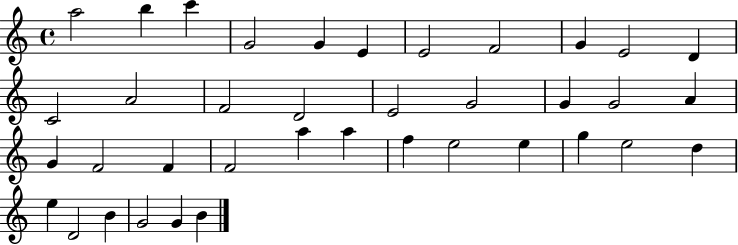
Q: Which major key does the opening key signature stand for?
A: C major